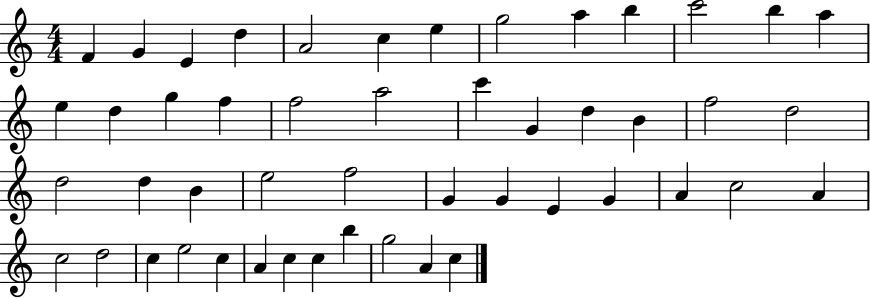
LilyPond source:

{
  \clef treble
  \numericTimeSignature
  \time 4/4
  \key c \major
  f'4 g'4 e'4 d''4 | a'2 c''4 e''4 | g''2 a''4 b''4 | c'''2 b''4 a''4 | \break e''4 d''4 g''4 f''4 | f''2 a''2 | c'''4 g'4 d''4 b'4 | f''2 d''2 | \break d''2 d''4 b'4 | e''2 f''2 | g'4 g'4 e'4 g'4 | a'4 c''2 a'4 | \break c''2 d''2 | c''4 e''2 c''4 | a'4 c''4 c''4 b''4 | g''2 a'4 c''4 | \break \bar "|."
}